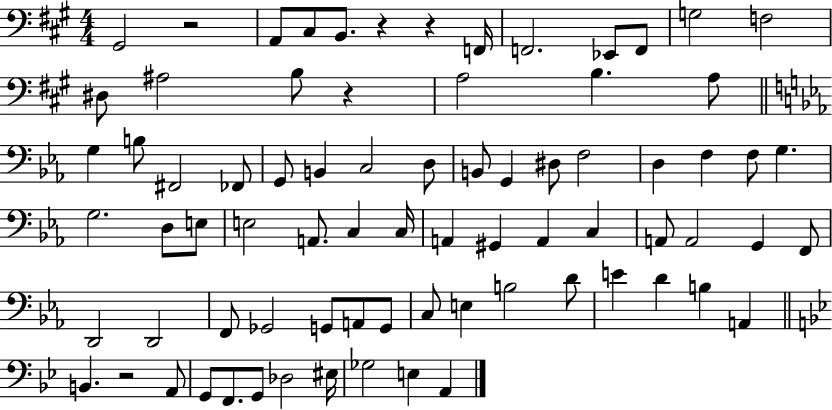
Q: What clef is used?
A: bass